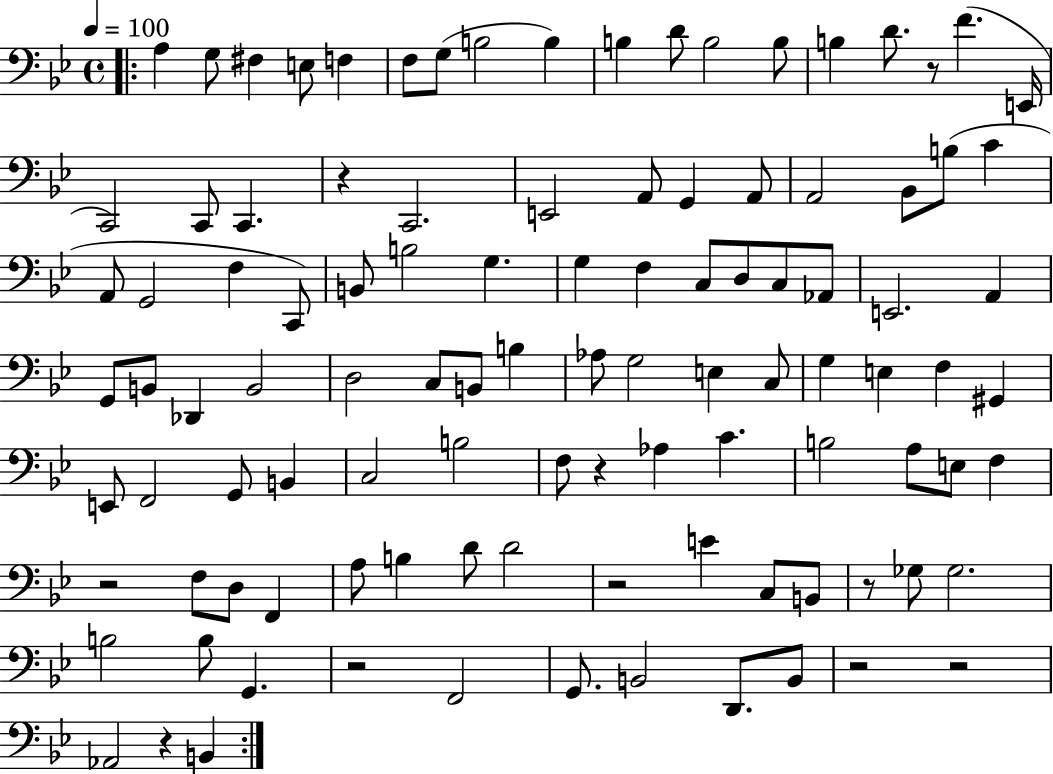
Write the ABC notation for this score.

X:1
T:
M:C
L:1/8
Q:1/4=100
K:Bb clef=bass
|: A,2 G, ^F,2 =E, =F,2 | F, (G, =B,4 =B,2) | =B,2 D =B,4 =B, | =B,2 D3/2 z (F3 =E,,/2 |
C,,4) C,, C,,3 | z2 C,,6 | =E,,4 A,, G,,2 A,, | A,,4 B,, (=B, C2 |
A,, G,,4 F,2 C,,) | =B,, =B,4 G,3 | G,2 F,2 C, D, C, _A,, | =E,,6 A,,2 |
G,, =B,, _D,,2 =B,,4 | D,4 C, =B,, =B,2 | _A, G,4 =E,2 C, | G,2 =E,2 F,2 ^G,,2 |
=E,, F,,4 G,, =B,,2 | C,4 =B,4 | F, z2 _A,2 C3 | =B,4 A, =E, F,2 |
z4 F, D, F,,2 | A, =B,2 D D4 | z4 =E2 C, =B,, | z _G, _G,6 |
=B,4 =B, G,,3 | z4 F,,4 | G,,3/2 =B,,4 D,,3/2 =B,, | z4 z4 |
_A,,4 z2 =B,,2 :|